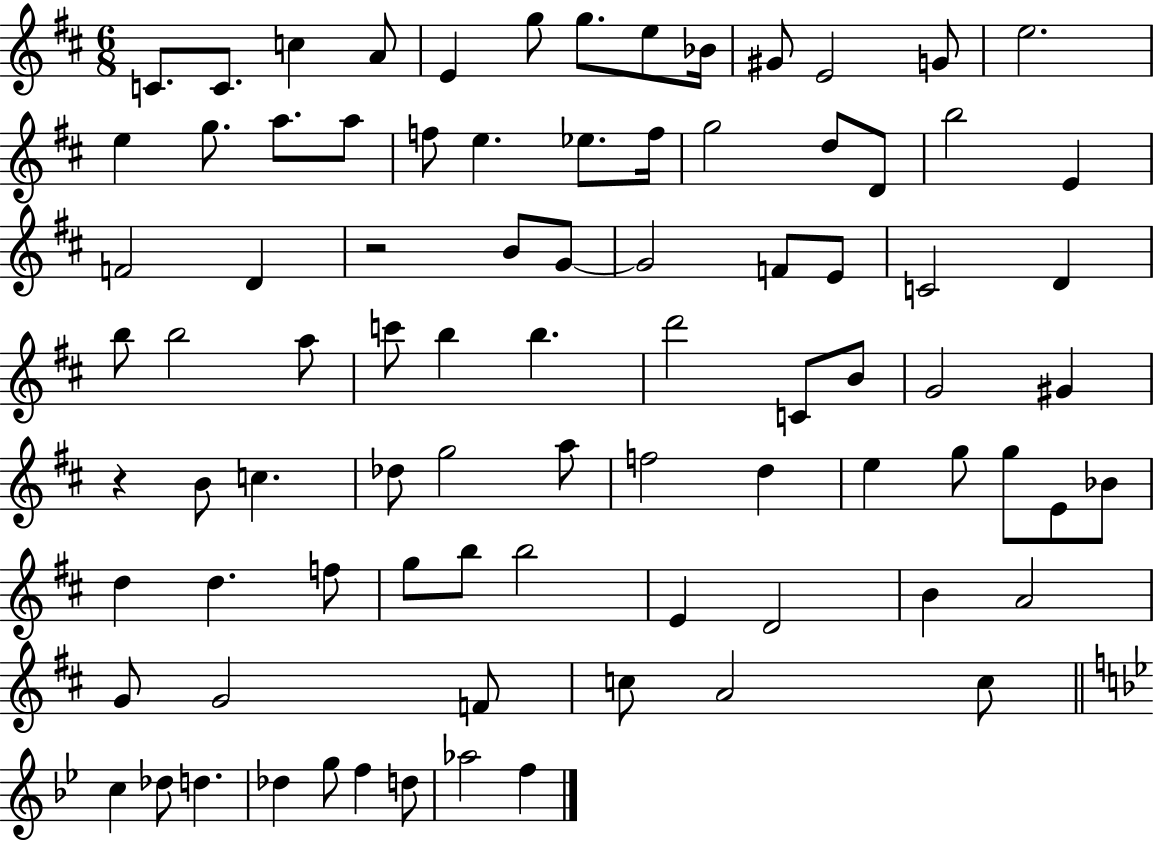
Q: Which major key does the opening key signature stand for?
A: D major